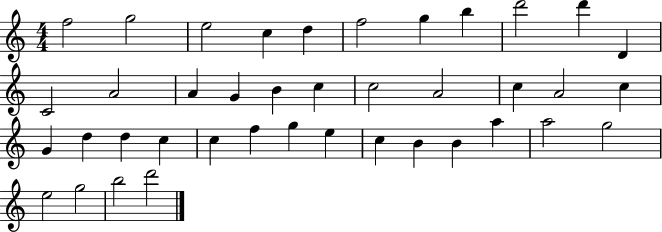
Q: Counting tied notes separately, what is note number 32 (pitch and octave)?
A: B4